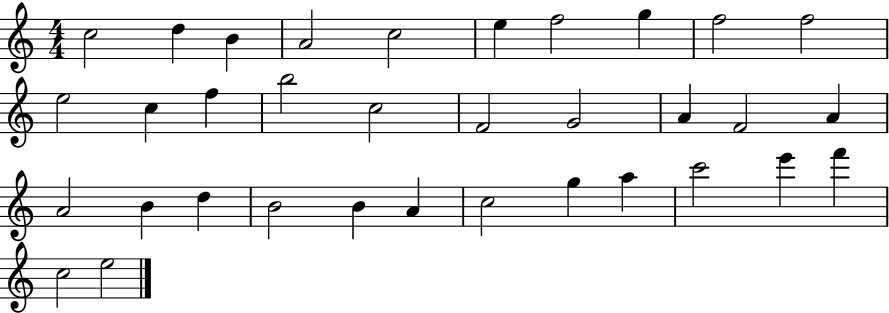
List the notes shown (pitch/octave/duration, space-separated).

C5/h D5/q B4/q A4/h C5/h E5/q F5/h G5/q F5/h F5/h E5/h C5/q F5/q B5/h C5/h F4/h G4/h A4/q F4/h A4/q A4/h B4/q D5/q B4/h B4/q A4/q C5/h G5/q A5/q C6/h E6/q F6/q C5/h E5/h